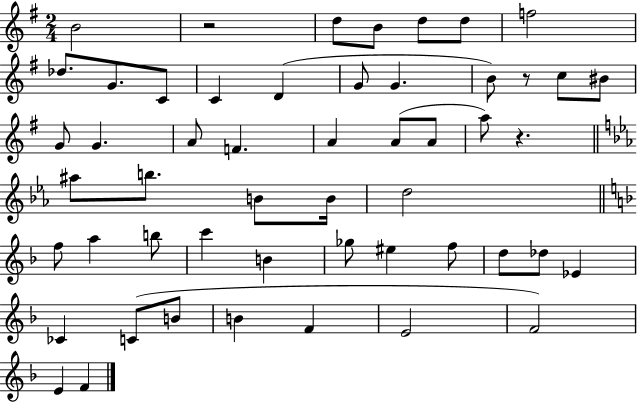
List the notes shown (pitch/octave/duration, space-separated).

B4/h R/h D5/e B4/e D5/e D5/e F5/h Db5/e. G4/e. C4/e C4/q D4/q G4/e G4/q. B4/e R/e C5/e B#4/e G4/e G4/q. A4/e F4/q. A4/q A4/e A4/e A5/e R/q. A#5/e B5/e. B4/e B4/s D5/h F5/e A5/q B5/e C6/q B4/q Gb5/e E#5/q F5/e D5/e Db5/e Eb4/q Cb4/q C4/e B4/e B4/q F4/q E4/h F4/h E4/q F4/q